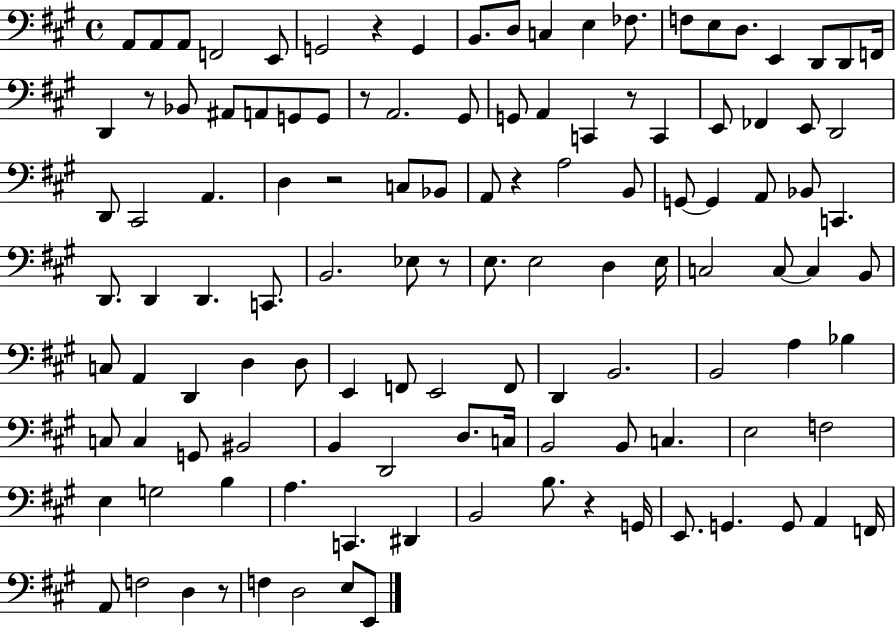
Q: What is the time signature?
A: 4/4